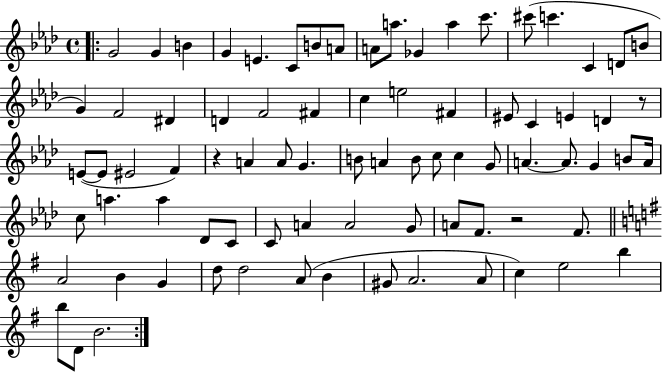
{
  \clef treble
  \time 4/4
  \defaultTimeSignature
  \key aes \major
  \repeat volta 2 { \bar ".|:" g'2 g'4 b'4 | g'4 e'4. c'8 b'8 a'8 | a'8 a''8. ges'4 a''4 c'''8. | cis'''8( c'''4. c'4 d'8 b'8 | \break g'4) f'2 dis'4 | d'4 f'2 fis'4 | c''4 e''2 fis'4 | eis'8 c'4 e'4 d'4 r8 | \break e'8~( e'8 eis'2 f'4) | r4 a'4 a'8 g'4. | b'8 a'4 b'8 c''8 c''4 g'8 | a'4.~ a'8. g'4 b'8 a'16 | \break c''8 a''4. a''4 des'8 c'8 | c'8 a'4 a'2 g'8 | a'8 f'8. r2 f'8. | \bar "||" \break \key g \major a'2 b'4 g'4 | d''8 d''2 a'8( b'4 | gis'8 a'2. a'8 | c''4) e''2 b''4 | \break b''8 d'8 b'2. | }
}